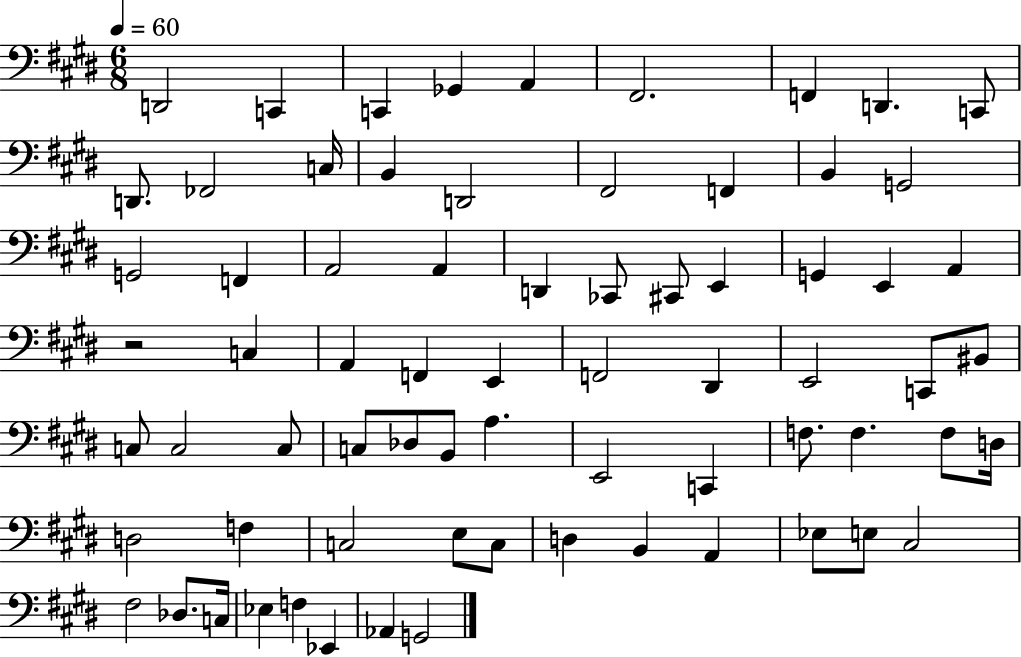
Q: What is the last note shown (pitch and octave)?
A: G2